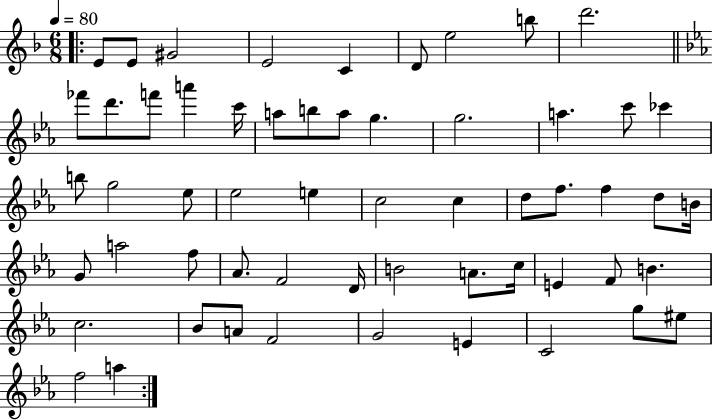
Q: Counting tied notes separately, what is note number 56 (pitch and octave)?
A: F5